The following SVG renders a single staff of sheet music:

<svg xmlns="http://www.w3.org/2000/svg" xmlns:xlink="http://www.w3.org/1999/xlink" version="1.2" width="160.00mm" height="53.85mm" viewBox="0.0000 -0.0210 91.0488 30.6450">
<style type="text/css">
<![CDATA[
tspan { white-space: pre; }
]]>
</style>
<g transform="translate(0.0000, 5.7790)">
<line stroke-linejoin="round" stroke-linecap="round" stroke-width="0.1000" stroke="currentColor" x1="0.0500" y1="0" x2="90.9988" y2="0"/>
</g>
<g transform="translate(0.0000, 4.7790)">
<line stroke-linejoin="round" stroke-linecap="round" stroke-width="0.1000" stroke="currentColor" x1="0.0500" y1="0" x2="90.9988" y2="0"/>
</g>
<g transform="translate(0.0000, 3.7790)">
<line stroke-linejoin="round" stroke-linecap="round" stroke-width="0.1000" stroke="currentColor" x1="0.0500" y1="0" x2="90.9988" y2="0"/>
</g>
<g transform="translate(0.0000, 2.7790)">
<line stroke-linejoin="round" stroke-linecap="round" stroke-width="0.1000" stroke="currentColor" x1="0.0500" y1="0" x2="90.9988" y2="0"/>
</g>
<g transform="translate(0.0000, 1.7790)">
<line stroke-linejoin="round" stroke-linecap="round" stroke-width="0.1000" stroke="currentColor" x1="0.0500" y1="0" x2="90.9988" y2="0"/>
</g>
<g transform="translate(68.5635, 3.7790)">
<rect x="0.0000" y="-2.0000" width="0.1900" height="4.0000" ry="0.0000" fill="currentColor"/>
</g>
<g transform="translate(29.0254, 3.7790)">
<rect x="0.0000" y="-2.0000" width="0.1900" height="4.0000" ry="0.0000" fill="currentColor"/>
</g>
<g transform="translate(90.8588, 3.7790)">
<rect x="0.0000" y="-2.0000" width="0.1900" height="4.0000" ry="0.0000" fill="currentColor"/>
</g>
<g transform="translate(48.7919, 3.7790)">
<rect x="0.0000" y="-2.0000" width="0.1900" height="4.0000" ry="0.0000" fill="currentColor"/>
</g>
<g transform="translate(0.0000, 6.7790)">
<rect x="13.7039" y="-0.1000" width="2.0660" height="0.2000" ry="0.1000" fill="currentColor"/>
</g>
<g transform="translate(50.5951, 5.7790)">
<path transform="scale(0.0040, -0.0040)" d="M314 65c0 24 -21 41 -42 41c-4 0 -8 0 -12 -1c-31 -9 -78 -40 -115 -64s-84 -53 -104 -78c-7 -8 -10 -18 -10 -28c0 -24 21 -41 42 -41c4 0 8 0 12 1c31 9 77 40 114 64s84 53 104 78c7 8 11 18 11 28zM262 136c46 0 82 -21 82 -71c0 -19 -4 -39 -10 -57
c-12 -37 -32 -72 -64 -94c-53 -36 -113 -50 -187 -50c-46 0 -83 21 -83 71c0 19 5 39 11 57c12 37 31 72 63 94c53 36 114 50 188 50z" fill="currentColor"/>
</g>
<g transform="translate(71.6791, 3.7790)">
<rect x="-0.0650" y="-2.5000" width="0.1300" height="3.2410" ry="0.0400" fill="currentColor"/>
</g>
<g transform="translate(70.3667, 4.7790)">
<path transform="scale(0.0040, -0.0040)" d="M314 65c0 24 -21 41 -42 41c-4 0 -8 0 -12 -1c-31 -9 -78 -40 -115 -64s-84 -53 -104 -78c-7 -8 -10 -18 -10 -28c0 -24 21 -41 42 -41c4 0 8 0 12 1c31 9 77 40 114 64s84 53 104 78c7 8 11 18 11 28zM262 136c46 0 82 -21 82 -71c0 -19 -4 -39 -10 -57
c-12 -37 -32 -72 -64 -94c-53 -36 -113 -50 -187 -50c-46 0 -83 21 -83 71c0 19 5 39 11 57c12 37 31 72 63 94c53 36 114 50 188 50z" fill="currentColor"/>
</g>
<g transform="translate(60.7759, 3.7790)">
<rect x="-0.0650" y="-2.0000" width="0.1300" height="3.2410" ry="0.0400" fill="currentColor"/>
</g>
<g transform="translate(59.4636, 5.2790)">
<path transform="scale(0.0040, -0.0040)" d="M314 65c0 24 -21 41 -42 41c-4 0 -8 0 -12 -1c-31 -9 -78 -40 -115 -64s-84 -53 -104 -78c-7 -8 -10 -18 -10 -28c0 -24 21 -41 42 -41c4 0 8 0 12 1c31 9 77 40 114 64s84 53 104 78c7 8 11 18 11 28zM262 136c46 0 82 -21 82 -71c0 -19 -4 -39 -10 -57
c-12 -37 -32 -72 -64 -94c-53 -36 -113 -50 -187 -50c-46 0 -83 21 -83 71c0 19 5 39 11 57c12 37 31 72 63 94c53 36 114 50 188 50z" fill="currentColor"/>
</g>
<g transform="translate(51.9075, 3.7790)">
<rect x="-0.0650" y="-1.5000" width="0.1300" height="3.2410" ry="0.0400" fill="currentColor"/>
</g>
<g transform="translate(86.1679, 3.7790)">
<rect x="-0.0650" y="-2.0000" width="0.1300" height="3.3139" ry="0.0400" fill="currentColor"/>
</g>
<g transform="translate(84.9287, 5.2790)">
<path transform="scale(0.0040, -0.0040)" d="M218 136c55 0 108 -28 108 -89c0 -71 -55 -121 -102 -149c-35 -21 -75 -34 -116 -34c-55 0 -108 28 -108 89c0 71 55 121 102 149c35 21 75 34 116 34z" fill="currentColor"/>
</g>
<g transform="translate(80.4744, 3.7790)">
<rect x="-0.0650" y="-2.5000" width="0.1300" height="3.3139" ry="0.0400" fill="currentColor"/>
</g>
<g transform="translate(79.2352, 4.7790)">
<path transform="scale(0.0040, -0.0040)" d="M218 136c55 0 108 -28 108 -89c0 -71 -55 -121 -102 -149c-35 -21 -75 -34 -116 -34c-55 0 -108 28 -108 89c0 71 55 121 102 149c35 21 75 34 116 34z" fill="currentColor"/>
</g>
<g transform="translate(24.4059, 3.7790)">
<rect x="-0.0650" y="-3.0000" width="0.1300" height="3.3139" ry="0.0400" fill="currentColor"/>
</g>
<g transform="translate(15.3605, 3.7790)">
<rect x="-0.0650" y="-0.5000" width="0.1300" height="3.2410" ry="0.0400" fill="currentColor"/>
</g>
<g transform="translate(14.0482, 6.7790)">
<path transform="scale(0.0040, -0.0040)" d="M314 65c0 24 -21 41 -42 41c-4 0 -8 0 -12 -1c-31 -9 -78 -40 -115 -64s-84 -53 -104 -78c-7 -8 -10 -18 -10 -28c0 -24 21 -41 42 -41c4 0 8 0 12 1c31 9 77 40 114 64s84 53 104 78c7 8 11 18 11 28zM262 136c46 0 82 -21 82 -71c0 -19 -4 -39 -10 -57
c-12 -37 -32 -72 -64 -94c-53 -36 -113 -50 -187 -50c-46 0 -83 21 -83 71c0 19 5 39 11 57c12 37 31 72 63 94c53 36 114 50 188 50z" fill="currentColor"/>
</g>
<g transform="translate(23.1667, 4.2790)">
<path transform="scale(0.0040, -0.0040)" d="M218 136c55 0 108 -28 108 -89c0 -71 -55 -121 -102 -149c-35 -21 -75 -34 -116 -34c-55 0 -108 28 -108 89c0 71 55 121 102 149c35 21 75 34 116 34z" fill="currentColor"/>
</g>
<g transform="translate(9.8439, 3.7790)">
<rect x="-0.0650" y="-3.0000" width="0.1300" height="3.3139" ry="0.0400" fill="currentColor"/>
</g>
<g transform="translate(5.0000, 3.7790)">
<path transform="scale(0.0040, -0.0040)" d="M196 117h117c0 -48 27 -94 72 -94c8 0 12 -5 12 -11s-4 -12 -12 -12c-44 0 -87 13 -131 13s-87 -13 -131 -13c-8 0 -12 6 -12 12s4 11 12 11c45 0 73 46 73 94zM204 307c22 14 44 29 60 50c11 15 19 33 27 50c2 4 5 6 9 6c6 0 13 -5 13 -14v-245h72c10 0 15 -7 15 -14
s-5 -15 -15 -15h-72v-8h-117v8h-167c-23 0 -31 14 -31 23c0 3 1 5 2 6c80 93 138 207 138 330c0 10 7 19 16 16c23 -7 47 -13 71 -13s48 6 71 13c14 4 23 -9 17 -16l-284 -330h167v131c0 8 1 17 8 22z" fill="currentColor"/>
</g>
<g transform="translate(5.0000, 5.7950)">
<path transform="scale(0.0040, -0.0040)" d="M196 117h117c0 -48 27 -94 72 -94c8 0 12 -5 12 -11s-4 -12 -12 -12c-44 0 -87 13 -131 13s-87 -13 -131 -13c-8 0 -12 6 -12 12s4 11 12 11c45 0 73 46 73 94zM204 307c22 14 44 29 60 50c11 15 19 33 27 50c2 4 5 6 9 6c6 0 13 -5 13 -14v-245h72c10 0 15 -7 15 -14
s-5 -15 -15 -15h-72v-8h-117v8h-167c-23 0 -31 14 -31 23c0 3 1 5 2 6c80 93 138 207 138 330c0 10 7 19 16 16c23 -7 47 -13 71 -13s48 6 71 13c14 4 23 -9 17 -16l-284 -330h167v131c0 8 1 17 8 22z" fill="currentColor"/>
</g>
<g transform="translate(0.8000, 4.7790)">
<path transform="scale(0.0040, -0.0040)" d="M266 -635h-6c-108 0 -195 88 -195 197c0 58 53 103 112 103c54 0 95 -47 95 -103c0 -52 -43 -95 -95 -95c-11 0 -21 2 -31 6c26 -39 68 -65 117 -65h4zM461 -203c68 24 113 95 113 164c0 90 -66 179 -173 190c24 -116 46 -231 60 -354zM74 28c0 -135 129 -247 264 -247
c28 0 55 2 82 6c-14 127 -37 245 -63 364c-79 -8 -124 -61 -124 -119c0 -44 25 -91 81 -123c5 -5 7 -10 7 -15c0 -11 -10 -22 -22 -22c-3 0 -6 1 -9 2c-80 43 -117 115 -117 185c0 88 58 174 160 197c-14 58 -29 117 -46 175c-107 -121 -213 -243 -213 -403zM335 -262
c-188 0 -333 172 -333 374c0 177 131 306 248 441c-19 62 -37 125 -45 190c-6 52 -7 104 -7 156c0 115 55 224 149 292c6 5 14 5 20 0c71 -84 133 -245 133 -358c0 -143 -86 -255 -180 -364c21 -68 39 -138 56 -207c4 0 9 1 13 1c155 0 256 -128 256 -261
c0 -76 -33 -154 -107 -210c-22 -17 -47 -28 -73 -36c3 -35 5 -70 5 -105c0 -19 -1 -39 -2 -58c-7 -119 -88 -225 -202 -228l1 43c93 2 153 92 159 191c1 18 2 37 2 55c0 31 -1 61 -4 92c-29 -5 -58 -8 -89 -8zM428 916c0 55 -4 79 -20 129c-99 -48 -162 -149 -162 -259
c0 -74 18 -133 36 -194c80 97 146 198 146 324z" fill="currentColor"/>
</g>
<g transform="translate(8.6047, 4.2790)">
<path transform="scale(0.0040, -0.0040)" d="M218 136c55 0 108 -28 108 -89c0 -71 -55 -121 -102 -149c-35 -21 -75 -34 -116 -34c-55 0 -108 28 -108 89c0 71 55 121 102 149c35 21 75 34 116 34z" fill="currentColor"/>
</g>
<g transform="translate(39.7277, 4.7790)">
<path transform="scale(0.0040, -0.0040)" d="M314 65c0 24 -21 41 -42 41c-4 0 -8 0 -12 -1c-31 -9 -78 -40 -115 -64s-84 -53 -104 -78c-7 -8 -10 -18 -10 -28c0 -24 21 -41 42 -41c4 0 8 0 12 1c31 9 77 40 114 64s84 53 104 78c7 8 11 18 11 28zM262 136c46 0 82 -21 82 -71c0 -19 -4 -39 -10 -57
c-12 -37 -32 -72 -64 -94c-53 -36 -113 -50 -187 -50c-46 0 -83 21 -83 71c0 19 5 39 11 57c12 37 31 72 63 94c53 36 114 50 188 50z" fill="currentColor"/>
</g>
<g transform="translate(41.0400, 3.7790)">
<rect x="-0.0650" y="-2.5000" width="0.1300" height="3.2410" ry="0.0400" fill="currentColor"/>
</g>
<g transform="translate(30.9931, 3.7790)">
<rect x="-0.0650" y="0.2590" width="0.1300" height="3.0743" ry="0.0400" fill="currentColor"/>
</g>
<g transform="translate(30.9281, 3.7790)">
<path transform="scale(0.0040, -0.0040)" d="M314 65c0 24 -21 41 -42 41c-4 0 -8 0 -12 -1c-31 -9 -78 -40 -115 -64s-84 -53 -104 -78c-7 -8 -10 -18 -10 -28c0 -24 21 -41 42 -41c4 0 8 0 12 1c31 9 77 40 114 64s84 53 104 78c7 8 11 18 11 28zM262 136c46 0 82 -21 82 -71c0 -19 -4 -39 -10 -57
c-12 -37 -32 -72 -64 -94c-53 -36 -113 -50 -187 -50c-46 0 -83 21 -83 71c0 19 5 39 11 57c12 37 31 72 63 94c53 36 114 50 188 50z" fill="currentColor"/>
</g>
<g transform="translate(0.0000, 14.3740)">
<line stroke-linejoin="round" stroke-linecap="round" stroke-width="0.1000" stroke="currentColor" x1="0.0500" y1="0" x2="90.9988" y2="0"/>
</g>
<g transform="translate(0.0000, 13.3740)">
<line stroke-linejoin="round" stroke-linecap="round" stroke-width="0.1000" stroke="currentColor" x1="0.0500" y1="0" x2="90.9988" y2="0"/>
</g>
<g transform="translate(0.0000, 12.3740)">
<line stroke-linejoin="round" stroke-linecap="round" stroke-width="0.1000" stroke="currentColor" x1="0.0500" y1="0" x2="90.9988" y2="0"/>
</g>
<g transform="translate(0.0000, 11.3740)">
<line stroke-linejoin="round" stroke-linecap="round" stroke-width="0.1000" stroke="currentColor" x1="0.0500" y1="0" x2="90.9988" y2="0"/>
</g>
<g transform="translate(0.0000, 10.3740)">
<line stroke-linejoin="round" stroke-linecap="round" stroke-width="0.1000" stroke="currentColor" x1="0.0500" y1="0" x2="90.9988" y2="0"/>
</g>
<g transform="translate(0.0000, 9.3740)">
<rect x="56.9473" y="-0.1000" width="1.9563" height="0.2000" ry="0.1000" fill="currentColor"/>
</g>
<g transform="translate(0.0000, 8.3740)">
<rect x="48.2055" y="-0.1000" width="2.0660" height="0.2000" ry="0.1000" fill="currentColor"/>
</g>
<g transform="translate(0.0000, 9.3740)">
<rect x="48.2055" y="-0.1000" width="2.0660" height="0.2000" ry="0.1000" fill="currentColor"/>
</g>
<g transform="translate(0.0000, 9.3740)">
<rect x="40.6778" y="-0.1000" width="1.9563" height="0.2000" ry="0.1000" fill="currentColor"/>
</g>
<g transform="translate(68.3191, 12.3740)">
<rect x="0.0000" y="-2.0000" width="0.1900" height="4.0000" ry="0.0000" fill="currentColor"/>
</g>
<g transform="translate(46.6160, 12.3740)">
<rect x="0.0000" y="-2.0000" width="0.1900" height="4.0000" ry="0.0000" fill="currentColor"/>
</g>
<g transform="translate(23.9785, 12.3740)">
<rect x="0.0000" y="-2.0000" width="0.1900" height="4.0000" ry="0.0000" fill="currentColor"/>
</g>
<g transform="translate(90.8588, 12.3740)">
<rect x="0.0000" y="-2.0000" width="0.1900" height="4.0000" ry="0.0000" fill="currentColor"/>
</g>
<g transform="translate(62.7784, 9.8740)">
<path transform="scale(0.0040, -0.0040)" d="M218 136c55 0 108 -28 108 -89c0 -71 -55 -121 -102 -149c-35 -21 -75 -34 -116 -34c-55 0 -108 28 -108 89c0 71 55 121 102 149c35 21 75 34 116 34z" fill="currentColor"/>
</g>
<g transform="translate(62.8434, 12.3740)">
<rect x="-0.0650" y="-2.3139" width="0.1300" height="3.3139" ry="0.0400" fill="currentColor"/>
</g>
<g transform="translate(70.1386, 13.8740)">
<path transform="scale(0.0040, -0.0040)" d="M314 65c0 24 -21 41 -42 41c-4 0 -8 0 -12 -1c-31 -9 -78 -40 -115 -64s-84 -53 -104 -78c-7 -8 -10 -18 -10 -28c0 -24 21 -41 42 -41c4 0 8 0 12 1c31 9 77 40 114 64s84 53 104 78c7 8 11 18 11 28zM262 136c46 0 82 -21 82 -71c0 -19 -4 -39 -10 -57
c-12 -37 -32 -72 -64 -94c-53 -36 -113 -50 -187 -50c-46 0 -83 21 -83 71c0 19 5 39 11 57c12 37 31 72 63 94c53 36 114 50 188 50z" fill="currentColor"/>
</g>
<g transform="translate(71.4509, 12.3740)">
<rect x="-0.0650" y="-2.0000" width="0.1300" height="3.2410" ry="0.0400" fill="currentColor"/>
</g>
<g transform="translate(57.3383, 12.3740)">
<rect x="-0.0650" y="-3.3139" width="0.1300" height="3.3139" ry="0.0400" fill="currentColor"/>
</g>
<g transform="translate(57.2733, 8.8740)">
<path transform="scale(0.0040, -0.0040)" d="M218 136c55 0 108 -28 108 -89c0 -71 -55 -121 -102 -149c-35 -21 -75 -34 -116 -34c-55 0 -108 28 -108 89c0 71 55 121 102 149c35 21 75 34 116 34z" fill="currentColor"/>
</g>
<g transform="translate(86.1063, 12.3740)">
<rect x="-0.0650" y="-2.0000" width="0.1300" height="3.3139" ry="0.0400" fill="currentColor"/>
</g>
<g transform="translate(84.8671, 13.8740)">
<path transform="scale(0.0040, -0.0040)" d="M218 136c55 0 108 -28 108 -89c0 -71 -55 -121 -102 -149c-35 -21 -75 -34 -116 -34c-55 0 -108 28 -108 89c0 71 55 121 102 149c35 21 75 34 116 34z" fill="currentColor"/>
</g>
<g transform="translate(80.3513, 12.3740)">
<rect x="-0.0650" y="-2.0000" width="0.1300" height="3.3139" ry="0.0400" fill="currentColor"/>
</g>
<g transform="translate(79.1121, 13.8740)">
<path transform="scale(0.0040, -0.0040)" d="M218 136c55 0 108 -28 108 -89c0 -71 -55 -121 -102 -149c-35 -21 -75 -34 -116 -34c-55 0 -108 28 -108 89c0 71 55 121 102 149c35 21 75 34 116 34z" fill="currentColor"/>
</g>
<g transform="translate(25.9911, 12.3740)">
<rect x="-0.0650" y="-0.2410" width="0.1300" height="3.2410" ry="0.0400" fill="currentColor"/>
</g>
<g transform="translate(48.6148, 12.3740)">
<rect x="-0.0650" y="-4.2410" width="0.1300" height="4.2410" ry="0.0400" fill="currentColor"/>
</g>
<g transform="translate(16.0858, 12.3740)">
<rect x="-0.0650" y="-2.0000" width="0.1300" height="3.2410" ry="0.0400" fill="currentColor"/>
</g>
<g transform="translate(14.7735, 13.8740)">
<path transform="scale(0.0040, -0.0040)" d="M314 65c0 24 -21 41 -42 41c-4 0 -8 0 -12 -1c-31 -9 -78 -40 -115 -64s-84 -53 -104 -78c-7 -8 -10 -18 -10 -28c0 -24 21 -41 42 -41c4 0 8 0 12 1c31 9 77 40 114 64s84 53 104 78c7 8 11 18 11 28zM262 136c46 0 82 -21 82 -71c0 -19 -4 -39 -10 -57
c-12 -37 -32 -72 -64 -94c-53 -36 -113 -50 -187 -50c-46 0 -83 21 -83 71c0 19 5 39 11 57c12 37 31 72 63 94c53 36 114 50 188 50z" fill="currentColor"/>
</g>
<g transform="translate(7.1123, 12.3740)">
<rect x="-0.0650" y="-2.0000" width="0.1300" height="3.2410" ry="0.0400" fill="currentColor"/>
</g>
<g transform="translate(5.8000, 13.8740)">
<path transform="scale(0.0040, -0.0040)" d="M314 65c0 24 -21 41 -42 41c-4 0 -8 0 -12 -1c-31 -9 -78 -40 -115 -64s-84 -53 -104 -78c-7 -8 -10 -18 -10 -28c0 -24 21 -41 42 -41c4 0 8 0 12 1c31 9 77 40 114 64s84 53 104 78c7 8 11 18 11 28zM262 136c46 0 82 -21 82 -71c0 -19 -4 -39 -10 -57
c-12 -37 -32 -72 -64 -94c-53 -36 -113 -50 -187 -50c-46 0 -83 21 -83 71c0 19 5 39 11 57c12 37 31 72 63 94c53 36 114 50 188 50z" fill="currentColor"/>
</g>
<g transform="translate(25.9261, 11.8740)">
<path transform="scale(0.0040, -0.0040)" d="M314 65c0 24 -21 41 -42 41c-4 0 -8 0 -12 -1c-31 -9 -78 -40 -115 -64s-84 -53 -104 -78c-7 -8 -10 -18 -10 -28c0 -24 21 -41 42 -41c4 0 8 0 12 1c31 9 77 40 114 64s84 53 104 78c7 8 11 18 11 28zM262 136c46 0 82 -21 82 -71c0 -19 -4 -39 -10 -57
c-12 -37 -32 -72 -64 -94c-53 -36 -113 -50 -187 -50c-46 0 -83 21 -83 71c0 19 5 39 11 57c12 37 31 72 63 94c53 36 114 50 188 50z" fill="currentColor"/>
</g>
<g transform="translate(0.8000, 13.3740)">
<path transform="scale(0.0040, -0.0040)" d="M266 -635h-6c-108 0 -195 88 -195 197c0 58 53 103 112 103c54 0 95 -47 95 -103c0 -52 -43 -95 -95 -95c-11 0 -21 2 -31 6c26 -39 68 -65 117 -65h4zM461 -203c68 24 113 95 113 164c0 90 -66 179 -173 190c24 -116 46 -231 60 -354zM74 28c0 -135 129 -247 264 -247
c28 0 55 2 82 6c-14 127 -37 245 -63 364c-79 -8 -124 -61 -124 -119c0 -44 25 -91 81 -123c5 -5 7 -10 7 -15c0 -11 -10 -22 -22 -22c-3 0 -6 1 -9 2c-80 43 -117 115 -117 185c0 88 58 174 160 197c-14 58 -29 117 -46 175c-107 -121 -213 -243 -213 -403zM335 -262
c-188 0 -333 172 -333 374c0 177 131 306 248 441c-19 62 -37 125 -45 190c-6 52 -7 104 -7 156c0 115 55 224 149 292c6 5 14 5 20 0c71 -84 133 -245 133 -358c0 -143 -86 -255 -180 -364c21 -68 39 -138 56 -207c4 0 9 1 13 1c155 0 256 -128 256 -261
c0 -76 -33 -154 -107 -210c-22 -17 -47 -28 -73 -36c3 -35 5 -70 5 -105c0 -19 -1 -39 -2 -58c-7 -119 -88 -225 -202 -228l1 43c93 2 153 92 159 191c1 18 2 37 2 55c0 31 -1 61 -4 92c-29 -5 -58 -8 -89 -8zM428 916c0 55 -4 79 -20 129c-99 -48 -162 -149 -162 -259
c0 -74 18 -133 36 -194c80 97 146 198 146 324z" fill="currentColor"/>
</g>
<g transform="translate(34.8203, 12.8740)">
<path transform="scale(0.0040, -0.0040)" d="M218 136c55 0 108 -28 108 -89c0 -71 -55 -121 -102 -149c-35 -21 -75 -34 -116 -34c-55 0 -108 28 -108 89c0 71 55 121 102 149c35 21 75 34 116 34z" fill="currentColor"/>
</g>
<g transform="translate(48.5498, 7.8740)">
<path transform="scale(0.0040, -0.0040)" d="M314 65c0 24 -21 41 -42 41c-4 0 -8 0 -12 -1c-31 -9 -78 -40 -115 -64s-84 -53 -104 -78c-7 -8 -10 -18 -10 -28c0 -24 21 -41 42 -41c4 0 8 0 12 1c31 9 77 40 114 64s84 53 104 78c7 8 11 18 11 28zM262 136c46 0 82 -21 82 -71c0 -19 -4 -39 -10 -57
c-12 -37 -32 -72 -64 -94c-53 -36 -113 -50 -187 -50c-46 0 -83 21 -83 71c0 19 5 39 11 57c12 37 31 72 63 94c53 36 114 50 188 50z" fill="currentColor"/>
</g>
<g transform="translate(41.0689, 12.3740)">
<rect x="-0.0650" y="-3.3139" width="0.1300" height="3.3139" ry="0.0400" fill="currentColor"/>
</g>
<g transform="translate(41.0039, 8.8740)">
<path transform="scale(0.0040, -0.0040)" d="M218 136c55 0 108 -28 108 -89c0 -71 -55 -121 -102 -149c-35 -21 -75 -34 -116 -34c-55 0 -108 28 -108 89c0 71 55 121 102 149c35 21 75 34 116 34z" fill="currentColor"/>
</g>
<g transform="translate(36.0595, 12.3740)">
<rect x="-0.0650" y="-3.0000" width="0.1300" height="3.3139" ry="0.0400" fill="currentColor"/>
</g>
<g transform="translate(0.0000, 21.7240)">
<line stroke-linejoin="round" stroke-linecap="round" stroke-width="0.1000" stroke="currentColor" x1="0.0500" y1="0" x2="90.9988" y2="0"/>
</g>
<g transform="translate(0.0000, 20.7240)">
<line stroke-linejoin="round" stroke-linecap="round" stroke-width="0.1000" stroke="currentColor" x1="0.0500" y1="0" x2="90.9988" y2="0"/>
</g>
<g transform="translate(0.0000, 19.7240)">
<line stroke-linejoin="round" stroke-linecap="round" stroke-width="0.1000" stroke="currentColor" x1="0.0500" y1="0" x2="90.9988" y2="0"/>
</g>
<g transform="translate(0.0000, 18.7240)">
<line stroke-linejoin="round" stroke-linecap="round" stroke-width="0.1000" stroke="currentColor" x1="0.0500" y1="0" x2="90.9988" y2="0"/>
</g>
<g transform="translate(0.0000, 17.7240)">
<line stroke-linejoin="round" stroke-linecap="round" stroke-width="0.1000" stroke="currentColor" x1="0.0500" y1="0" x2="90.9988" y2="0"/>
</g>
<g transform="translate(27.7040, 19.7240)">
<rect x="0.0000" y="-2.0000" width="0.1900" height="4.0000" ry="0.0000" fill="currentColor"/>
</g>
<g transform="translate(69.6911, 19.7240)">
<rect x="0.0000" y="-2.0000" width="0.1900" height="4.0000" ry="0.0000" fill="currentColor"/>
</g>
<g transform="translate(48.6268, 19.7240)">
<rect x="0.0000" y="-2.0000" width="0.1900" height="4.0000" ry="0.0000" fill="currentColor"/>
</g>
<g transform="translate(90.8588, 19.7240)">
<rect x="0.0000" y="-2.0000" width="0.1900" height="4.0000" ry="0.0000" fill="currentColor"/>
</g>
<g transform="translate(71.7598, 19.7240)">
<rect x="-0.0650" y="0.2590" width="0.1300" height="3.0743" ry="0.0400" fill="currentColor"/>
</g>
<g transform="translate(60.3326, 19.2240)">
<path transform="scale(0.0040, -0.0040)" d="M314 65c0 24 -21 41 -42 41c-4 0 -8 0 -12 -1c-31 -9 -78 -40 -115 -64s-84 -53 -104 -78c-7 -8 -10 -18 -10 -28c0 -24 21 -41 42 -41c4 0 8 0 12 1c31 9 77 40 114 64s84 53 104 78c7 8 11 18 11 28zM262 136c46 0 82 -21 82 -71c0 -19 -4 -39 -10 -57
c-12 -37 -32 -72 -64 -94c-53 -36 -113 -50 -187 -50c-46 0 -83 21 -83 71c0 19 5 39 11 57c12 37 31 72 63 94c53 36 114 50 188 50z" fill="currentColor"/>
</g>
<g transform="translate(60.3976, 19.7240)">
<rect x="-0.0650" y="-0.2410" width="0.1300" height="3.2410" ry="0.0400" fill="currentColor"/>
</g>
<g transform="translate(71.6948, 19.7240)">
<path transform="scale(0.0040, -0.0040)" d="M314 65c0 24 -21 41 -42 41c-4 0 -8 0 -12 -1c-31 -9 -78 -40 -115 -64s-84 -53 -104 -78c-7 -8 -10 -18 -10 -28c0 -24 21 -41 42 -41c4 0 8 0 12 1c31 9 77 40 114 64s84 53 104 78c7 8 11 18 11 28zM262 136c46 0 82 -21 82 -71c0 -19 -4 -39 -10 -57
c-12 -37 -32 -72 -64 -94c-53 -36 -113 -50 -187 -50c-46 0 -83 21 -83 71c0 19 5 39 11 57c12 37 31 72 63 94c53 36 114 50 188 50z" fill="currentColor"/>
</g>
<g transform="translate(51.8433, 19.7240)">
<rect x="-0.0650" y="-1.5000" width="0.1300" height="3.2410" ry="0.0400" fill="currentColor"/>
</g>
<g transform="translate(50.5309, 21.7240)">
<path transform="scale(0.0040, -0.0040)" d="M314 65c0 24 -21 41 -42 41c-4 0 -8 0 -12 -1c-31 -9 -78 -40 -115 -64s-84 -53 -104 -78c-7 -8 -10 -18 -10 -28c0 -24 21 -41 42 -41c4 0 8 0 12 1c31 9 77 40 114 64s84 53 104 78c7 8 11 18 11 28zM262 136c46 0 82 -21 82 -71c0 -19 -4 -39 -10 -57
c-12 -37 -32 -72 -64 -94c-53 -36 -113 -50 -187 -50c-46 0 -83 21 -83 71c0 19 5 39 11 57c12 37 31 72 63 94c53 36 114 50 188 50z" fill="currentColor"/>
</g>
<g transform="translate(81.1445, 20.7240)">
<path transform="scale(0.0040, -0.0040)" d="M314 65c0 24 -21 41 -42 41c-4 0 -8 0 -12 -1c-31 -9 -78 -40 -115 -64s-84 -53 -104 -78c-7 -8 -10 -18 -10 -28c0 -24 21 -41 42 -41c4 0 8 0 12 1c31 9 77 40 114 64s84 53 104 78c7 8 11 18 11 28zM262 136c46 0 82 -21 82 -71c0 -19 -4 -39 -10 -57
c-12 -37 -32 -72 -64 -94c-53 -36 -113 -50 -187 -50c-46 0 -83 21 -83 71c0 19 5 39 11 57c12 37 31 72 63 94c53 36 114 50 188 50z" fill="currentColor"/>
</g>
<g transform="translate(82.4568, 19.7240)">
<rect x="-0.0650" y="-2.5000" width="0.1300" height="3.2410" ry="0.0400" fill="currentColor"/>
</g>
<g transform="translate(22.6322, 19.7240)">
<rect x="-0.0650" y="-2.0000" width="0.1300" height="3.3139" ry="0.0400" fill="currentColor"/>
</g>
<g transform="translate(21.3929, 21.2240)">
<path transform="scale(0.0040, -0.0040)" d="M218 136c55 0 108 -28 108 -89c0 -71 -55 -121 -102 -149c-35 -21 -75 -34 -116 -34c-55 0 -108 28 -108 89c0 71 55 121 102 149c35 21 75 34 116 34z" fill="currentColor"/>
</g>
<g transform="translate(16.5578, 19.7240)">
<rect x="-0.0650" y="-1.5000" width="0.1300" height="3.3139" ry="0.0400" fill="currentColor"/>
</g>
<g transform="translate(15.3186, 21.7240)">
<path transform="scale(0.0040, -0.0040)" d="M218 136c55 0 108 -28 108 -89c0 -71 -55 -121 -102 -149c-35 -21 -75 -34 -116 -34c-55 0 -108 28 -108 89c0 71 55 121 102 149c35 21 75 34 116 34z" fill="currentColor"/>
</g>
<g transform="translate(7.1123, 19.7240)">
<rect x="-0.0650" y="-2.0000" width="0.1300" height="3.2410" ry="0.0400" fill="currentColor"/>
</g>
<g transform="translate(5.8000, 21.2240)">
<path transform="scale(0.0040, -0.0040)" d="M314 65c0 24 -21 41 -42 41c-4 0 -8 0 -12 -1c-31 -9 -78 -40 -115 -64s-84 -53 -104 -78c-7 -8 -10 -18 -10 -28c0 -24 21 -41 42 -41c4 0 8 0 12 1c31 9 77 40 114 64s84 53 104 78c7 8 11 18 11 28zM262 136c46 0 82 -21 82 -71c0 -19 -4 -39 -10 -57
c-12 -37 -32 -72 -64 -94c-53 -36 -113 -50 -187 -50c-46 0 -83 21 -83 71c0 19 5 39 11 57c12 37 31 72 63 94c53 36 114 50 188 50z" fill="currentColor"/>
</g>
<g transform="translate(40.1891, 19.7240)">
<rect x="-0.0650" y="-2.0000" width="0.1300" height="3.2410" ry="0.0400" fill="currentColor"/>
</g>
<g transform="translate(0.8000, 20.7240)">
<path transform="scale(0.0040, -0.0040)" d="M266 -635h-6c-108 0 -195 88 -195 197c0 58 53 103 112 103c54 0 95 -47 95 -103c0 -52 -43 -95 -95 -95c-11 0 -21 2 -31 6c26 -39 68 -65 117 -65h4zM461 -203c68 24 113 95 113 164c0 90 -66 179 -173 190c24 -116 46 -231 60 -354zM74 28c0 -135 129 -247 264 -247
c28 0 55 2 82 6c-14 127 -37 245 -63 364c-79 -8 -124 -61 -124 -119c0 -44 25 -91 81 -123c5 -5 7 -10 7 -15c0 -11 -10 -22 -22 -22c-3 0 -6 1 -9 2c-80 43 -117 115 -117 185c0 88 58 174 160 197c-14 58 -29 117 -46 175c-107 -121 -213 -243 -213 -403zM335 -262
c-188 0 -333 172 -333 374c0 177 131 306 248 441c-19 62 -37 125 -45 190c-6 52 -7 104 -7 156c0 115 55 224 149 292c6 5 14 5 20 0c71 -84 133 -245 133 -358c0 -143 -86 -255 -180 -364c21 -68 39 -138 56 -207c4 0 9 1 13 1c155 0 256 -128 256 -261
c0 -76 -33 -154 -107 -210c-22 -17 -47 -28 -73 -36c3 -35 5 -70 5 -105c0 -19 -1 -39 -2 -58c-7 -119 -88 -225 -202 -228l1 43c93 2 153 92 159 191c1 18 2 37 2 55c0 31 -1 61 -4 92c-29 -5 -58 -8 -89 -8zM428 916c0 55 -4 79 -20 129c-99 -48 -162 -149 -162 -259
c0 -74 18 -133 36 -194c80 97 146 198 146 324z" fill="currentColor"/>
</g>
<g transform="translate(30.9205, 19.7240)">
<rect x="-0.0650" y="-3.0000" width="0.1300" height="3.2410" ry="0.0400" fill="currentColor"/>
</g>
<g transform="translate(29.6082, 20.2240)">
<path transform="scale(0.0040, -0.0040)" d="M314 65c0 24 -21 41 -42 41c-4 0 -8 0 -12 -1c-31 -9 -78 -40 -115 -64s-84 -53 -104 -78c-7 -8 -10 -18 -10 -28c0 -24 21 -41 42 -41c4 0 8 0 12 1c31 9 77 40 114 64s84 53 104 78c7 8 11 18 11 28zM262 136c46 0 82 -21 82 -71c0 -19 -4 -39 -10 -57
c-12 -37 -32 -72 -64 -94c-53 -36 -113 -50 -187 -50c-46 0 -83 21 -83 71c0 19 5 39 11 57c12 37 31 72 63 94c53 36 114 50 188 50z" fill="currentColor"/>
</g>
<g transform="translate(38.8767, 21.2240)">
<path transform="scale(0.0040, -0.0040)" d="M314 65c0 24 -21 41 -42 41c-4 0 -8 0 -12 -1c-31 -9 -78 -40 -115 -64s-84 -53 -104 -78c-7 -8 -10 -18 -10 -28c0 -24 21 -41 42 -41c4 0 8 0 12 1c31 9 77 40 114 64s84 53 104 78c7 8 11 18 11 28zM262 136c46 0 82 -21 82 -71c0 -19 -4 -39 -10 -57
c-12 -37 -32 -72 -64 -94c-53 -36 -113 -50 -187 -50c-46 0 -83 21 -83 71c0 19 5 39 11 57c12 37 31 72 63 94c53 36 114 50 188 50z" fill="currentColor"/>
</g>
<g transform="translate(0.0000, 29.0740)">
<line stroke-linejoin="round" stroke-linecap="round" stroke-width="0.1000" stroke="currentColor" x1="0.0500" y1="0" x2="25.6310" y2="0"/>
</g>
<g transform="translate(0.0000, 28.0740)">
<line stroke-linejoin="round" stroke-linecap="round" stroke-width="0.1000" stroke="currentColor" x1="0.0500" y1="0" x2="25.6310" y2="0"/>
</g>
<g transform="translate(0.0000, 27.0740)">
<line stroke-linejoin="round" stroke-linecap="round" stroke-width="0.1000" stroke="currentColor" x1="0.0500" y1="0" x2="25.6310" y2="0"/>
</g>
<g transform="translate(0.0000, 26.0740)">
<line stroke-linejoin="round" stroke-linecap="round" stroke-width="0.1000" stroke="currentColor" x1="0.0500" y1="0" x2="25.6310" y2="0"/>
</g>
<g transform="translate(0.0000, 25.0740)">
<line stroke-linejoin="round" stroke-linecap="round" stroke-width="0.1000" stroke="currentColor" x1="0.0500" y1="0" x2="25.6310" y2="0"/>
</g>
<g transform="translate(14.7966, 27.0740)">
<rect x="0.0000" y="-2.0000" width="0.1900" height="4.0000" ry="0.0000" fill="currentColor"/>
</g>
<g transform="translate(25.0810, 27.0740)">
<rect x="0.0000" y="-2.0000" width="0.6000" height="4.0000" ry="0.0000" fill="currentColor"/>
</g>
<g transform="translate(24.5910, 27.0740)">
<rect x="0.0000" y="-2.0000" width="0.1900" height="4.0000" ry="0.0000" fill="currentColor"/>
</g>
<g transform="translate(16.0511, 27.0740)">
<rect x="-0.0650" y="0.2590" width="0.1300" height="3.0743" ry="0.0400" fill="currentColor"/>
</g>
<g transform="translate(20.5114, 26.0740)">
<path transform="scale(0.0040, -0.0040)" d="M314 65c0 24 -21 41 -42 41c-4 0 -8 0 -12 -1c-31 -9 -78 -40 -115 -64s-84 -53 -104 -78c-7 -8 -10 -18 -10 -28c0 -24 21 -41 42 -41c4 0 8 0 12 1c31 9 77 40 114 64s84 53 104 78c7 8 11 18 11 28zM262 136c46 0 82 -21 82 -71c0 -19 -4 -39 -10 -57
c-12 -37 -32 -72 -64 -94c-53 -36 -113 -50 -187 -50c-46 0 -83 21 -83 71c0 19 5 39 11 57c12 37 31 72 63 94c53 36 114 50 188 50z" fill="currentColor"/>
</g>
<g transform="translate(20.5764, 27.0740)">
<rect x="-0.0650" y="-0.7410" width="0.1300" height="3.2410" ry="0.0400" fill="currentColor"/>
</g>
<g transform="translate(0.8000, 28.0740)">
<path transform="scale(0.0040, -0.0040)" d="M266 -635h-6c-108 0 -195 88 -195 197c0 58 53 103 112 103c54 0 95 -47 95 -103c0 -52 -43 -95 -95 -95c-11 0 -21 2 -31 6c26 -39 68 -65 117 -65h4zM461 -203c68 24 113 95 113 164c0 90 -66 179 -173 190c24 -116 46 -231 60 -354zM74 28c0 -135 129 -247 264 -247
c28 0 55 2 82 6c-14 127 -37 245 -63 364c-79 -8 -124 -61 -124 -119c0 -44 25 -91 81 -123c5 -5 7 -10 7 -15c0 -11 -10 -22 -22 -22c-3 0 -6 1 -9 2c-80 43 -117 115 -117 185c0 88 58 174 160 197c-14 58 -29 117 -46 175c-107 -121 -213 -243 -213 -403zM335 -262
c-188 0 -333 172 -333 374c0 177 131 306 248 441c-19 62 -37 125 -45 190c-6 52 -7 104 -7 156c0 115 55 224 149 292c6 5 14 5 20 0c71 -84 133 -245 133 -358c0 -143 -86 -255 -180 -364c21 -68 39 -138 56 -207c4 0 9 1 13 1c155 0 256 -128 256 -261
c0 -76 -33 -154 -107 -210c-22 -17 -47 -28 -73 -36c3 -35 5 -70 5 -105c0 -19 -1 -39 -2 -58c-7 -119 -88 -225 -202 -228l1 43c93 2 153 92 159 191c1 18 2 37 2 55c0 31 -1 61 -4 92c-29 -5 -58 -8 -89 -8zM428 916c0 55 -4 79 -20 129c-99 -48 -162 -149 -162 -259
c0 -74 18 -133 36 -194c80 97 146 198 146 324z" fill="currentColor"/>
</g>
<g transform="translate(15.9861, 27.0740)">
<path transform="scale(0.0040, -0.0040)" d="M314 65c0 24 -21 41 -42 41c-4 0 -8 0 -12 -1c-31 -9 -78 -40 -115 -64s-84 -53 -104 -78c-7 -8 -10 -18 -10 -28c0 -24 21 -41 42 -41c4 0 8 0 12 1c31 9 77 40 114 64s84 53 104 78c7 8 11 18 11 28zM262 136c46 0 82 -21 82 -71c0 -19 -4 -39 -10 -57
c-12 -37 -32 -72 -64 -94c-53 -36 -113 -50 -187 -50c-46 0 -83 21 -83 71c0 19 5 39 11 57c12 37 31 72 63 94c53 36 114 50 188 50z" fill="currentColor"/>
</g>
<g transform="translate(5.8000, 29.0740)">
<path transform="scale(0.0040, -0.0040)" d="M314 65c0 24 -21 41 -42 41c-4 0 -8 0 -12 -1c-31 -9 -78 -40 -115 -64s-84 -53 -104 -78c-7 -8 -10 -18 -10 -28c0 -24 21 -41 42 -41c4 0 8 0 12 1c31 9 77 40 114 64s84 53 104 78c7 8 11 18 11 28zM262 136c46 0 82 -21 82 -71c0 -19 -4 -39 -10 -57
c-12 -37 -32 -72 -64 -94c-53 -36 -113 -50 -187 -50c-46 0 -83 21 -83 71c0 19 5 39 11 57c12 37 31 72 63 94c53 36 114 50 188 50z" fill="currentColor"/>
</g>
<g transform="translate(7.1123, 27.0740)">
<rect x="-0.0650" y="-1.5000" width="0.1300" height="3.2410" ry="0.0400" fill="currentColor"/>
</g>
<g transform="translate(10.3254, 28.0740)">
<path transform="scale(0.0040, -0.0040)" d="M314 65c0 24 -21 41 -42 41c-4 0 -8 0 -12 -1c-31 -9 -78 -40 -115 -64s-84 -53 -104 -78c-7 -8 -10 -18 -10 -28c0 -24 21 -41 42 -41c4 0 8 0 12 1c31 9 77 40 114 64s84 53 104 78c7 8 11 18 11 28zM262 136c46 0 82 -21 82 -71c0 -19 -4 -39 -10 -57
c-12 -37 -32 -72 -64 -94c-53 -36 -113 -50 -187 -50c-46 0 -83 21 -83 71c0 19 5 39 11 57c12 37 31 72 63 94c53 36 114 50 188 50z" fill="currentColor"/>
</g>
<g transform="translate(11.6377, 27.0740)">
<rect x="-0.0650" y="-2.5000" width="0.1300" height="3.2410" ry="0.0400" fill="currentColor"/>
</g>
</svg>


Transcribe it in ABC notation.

X:1
T:
M:4/4
L:1/8
K:C
A2 C4 A2 | B4 G4 | E4 F4 | G4 G2 F2 |
F4 F4 | c4 A2 b2 | d'4 b2 g2 | F4 F2 F2 |
F4 E2 F2 | A4 F4 | E4 c4 | B4 G4 |
E4 G4 | B4 d4 |]